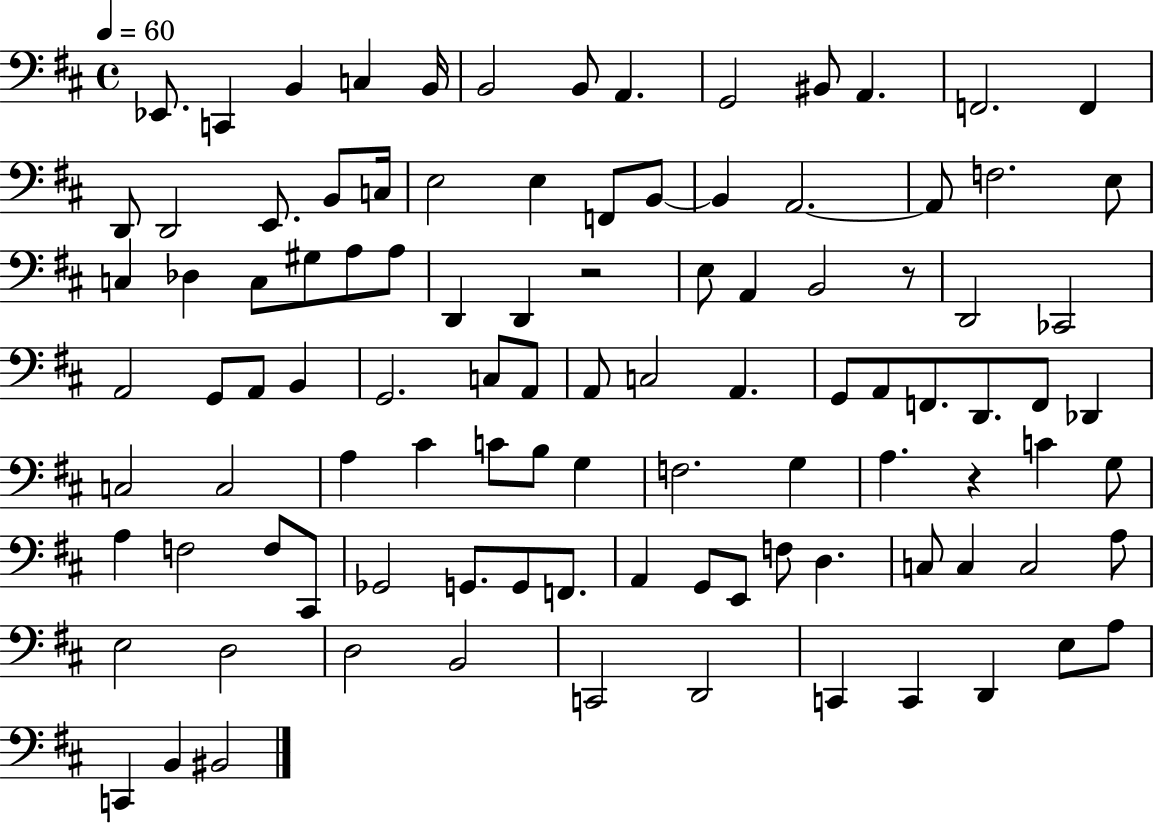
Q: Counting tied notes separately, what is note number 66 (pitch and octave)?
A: A3